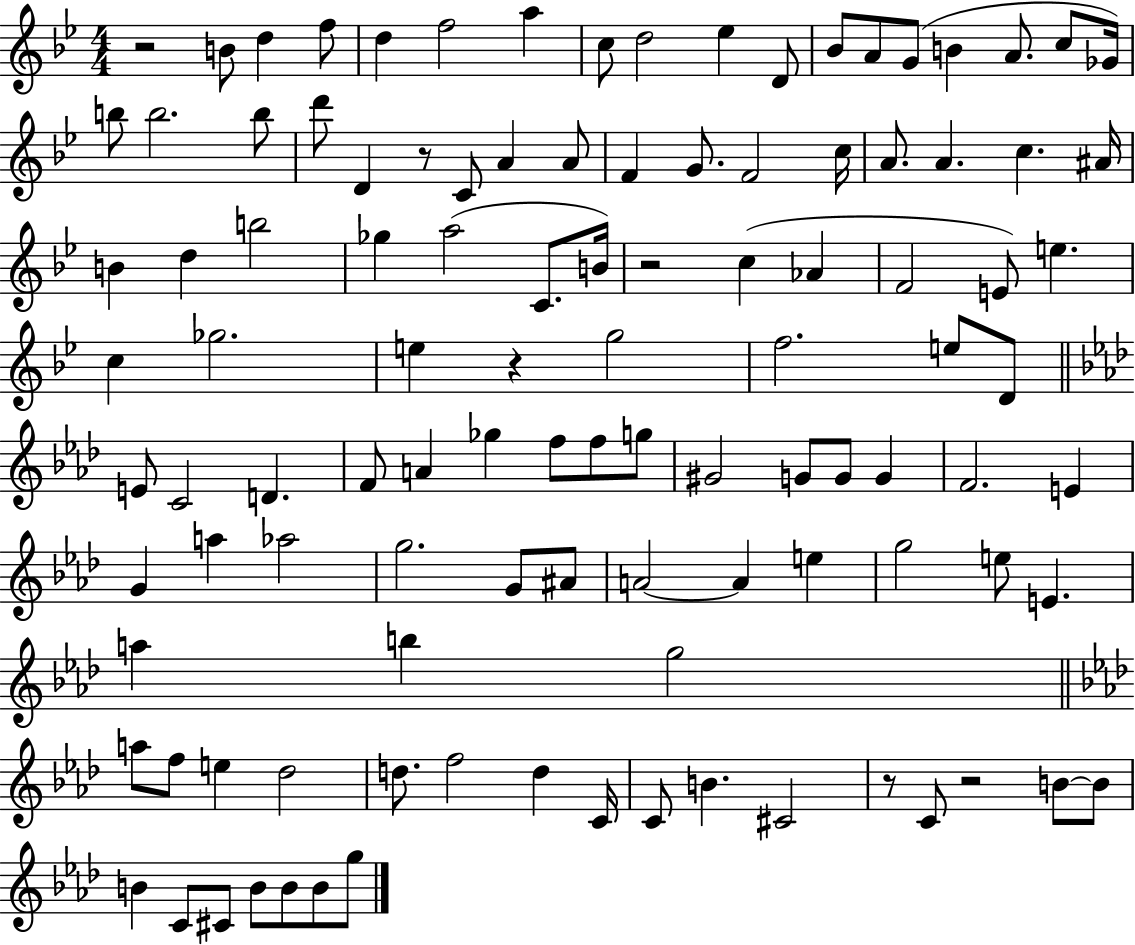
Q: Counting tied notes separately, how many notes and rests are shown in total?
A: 109